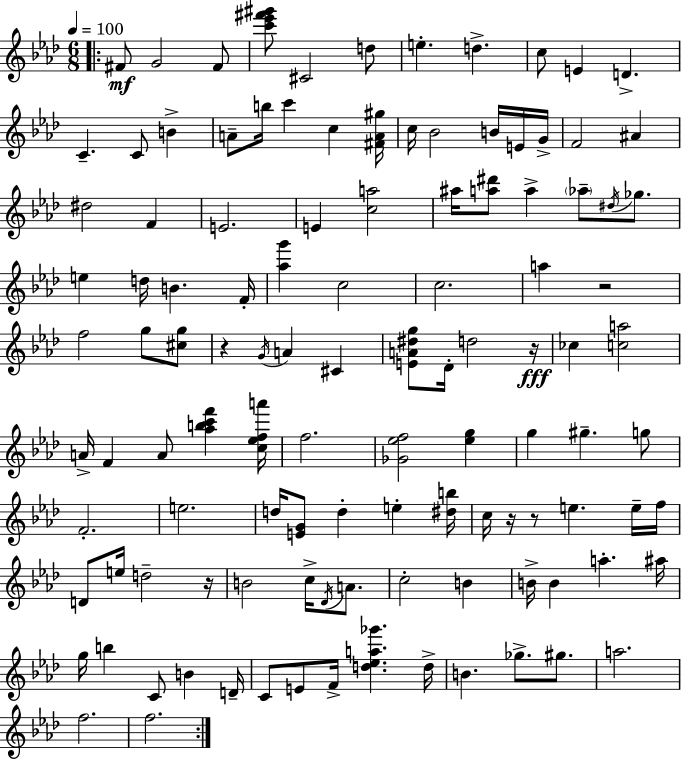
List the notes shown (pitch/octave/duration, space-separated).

F#4/e G4/h F#4/e [C6,Eb6,F#6,G#6]/e C#4/h D5/e E5/q. D5/q. C5/e E4/q D4/q. C4/q. C4/e B4/q A4/e B5/s C6/q C5/q [F#4,A4,G#5]/s C5/s Bb4/h B4/s E4/s G4/s F4/h A#4/q D#5/h F4/q E4/h. E4/q [C5,A5]/h A#5/s [A5,D#6]/e A5/q Ab5/e {D#5/s} Gb5/e. E5/q D5/s B4/q. F4/s [Ab5,G6]/q C5/h C5/h. A5/q R/h F5/h G5/e [C#5,G5]/e R/q {G4/s} A4/q C#4/q [E4,A4,D#5,G5]/e Db4/s D5/h R/s Cb5/q [C5,A5]/h A4/s F4/q A4/e [Ab5,B5,C6,F6]/q [C5,Eb5,F5,A6]/s F5/h. [Gb4,Eb5,F5]/h [Eb5,G5]/q G5/q G#5/q. G5/e F4/h. E5/h. D5/s [E4,G4]/e D5/q E5/q [D#5,B5]/s C5/s R/s R/e E5/q. E5/s F5/s D4/e E5/s D5/h R/s B4/h C5/s {Db4/s} A4/e. C5/h B4/q B4/s B4/q A5/q. A#5/s G5/s B5/q C4/e B4/q D4/s C4/e E4/e F4/s [D5,Eb5,A5,Gb6]/q. D5/s B4/q. Gb5/e. G#5/e. A5/h. F5/h. F5/h.